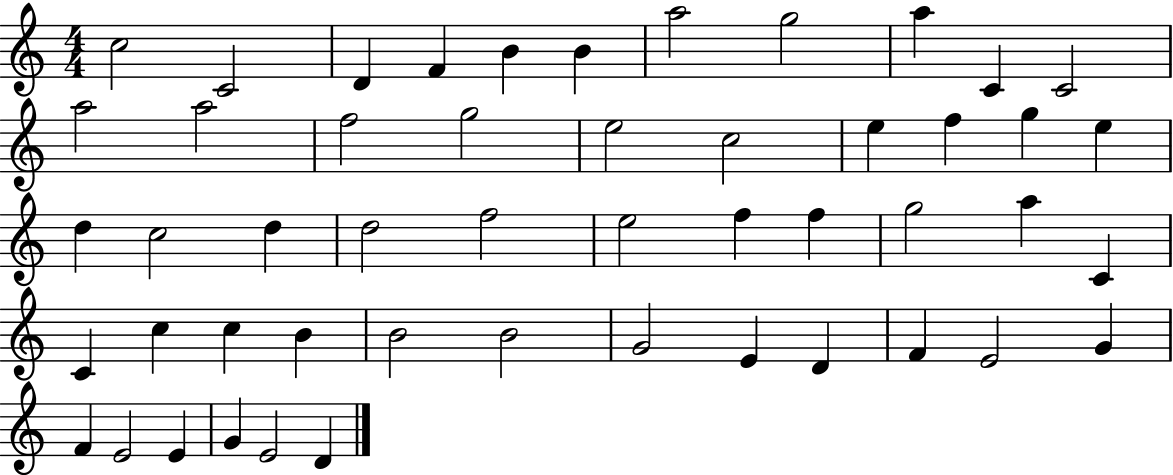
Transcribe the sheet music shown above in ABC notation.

X:1
T:
M:4/4
L:1/8
K:C
c4 C4 | D2 F2 B2 B2 | a4 g4 | a2 C2 C4 |
a4 a4 | f4 g4 | e4 c4 | e2 f2 g2 e2 |
d2 c4 d2 | d4 f4 | e4 f2 f2 | g4 a2 C2 |
C2 c2 c2 B2 | B4 B4 | G4 E2 D2 | F2 E4 G2 |
F2 E4 E2 | G2 E4 D2 |]